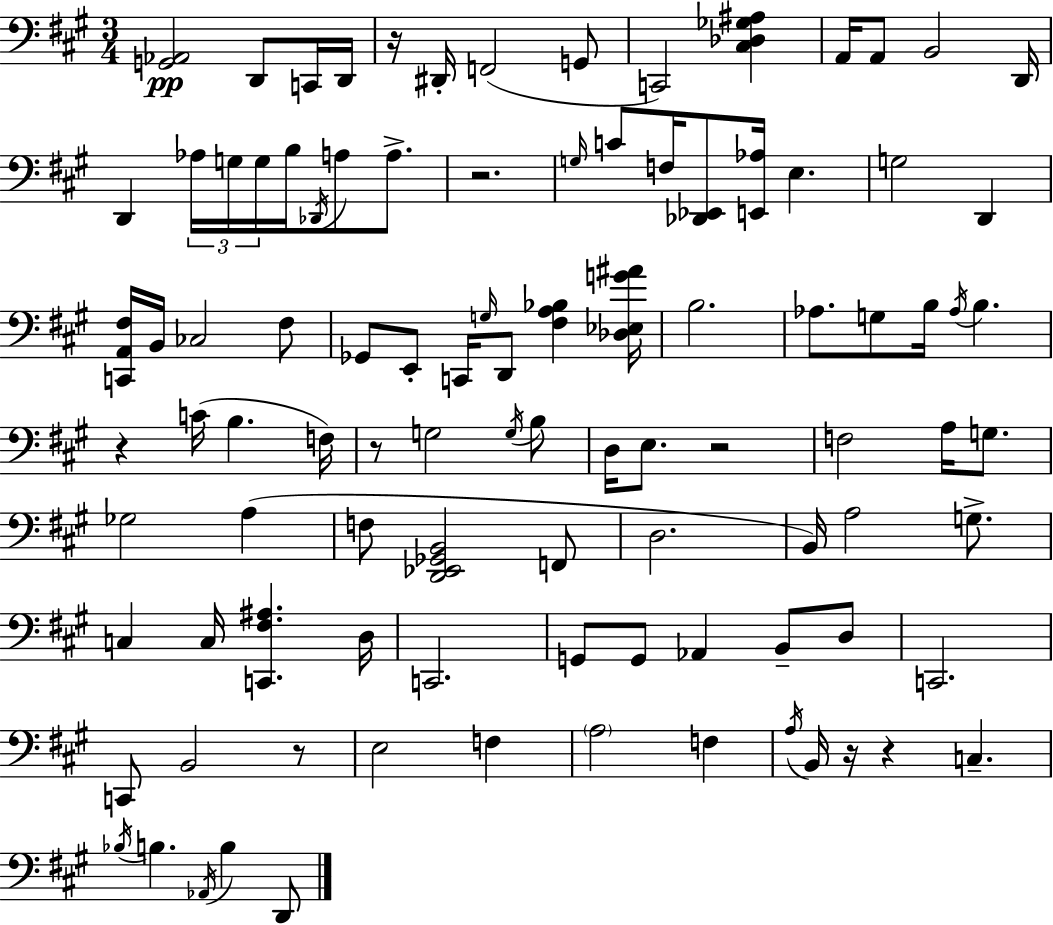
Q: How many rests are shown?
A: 8